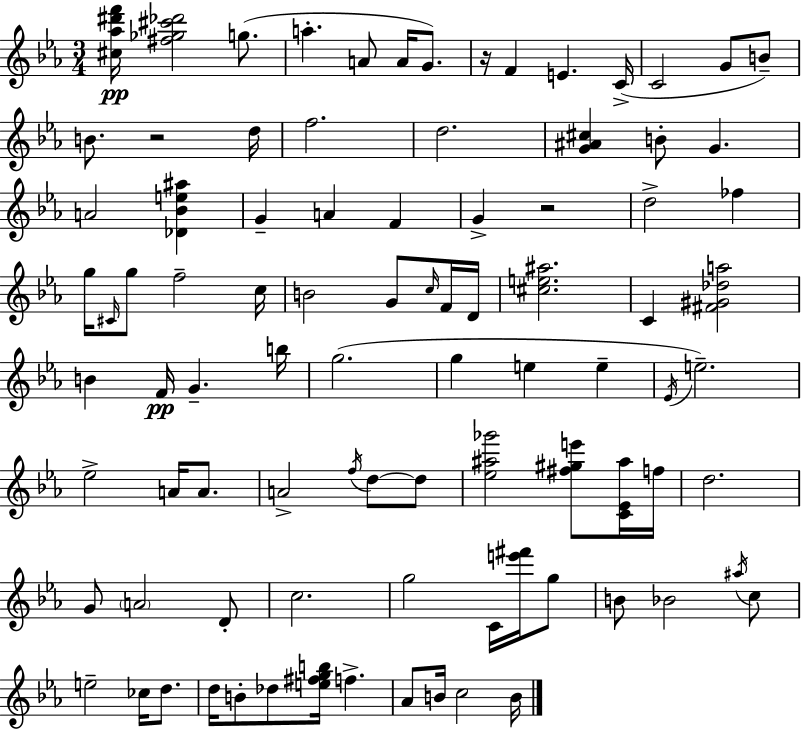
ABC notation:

X:1
T:
M:3/4
L:1/8
K:Eb
!pp![^ca^d'f']/2 [^f_g^c'_d']4 (=g3/2 | .=a3 =A =A/2 G3/2) | z/2 F2 =E3 (!accent!C/2 | C4 G !tenuto!=B) |
=B3/2 z4 d/2 | f6 | d6 | [G^A^c]2 .=B G3 |
=A4 [_DB=e^a]2 | !tenuto!G2 =A2 F2 | !accent!G2 z4 | !accent!d4 _f2 |
g/2 {^C/2} g !tenuto!f4 =c/2 | =B4 G {c/2} F/2 D/2 | [^c=e^a]6 | C2 [^F^G_d=a]4 |
=B2 !pp!F/2 !tenuto!G3 =b/2 | (g6 | g2 =e2 !tenuto!=e2 | {/E/2} !tenuto!=e6) |
!accent!e4 =A/2 =A3/2 | !accent!=A4 {/f/2} d- d | [e^a_g']4 [^f^g=e'] [C_E^a]/2 =f/2 | d6 |
G =A4 .D | c6 | g4 C/2 [=e'^f']/2 g | =B _B4 {/^a/2} c |
!tenuto!=e4 _c/2 d3/2 | d/2 .=B _d [=e^fg=b]/2 !accent!=f3 | A =B/2 c4 =B/2 |]